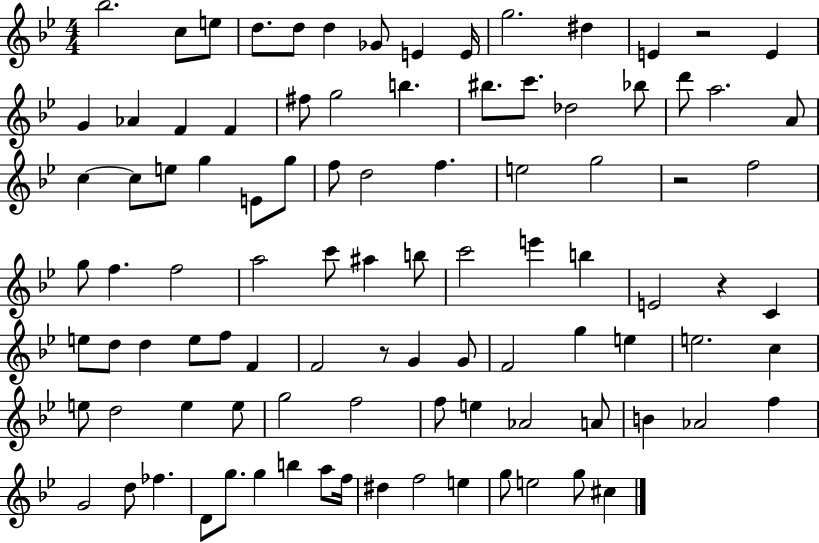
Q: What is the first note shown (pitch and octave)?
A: Bb5